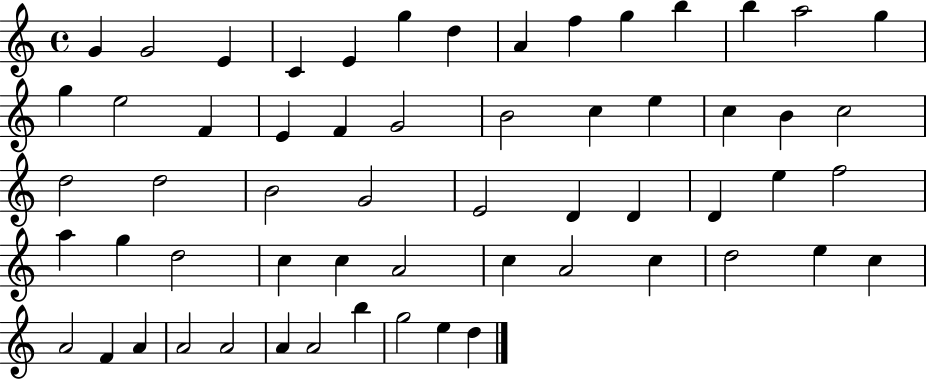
G4/q G4/h E4/q C4/q E4/q G5/q D5/q A4/q F5/q G5/q B5/q B5/q A5/h G5/q G5/q E5/h F4/q E4/q F4/q G4/h B4/h C5/q E5/q C5/q B4/q C5/h D5/h D5/h B4/h G4/h E4/h D4/q D4/q D4/q E5/q F5/h A5/q G5/q D5/h C5/q C5/q A4/h C5/q A4/h C5/q D5/h E5/q C5/q A4/h F4/q A4/q A4/h A4/h A4/q A4/h B5/q G5/h E5/q D5/q